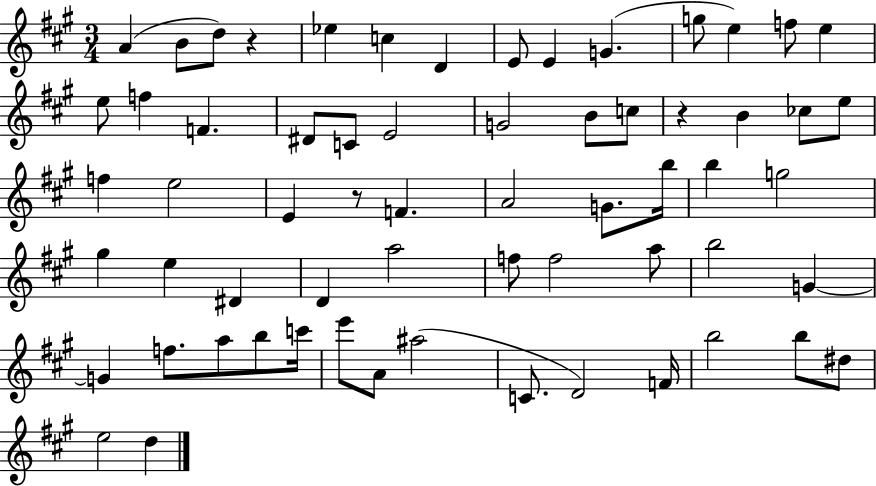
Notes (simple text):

A4/q B4/e D5/e R/q Eb5/q C5/q D4/q E4/e E4/q G4/q. G5/e E5/q F5/e E5/q E5/e F5/q F4/q. D#4/e C4/e E4/h G4/h B4/e C5/e R/q B4/q Cb5/e E5/e F5/q E5/h E4/q R/e F4/q. A4/h G4/e. B5/s B5/q G5/h G#5/q E5/q D#4/q D4/q A5/h F5/e F5/h A5/e B5/h G4/q G4/q F5/e. A5/e B5/e C6/s E6/e A4/e A#5/h C4/e. D4/h F4/s B5/h B5/e D#5/e E5/h D5/q